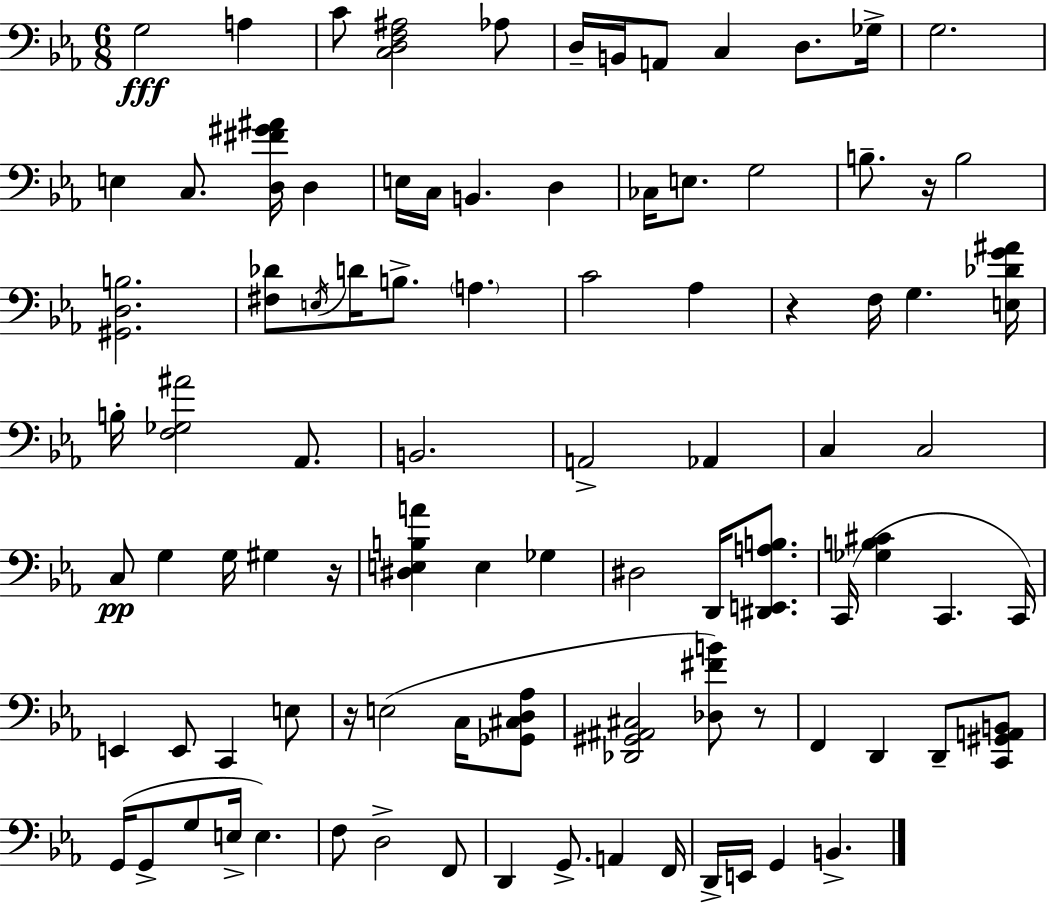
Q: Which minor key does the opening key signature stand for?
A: C minor